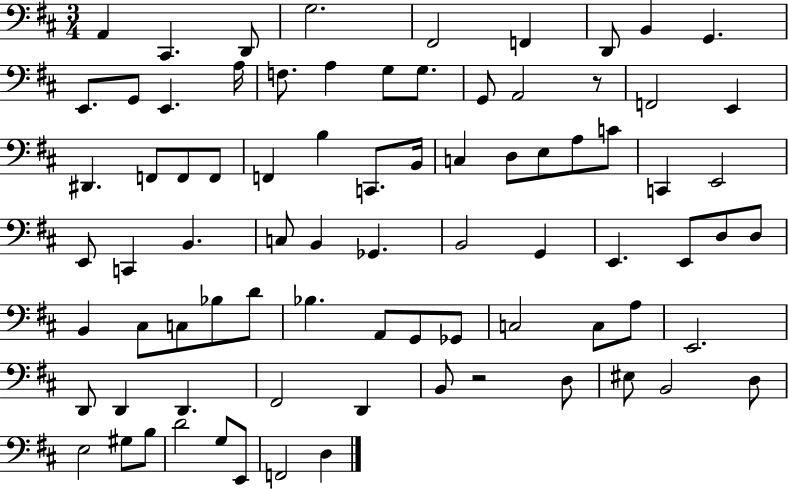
X:1
T:
M:3/4
L:1/8
K:D clef=bass
A,,2 C,,3 D,, | G,6 | F,,4 =F,,2 | D,, B,,2 G,,3 |
E,,3/2 G,, E,,3 A,/2 | =F,3/2 A,2 G, G,3/2 | G,, A,,4 z | =F,,4 E,,2 |
^D,,3 =F,, =F,, =F,, | =F,,2 B,2 =C,,3/2 B,,/2 | =C,2 D, E, A, =C | =C,,2 E,,4 |
E,, =C,,2 B,,3 | =C, B,,2 _G,,3 | B,,4 G,,2 | E,,3 E,, D, D, |
B,,2 C, =C, _B, D | _B,3 A,, G,, _G,, | =C,4 =C, A, | E,,6 |
D,, D,,2 D,,3 | F,,4 D,,2 | B,, z4 D, | ^E, B,,4 D, |
E,4 ^G, B, | D4 G, E,, | =F,,4 D,2 |]